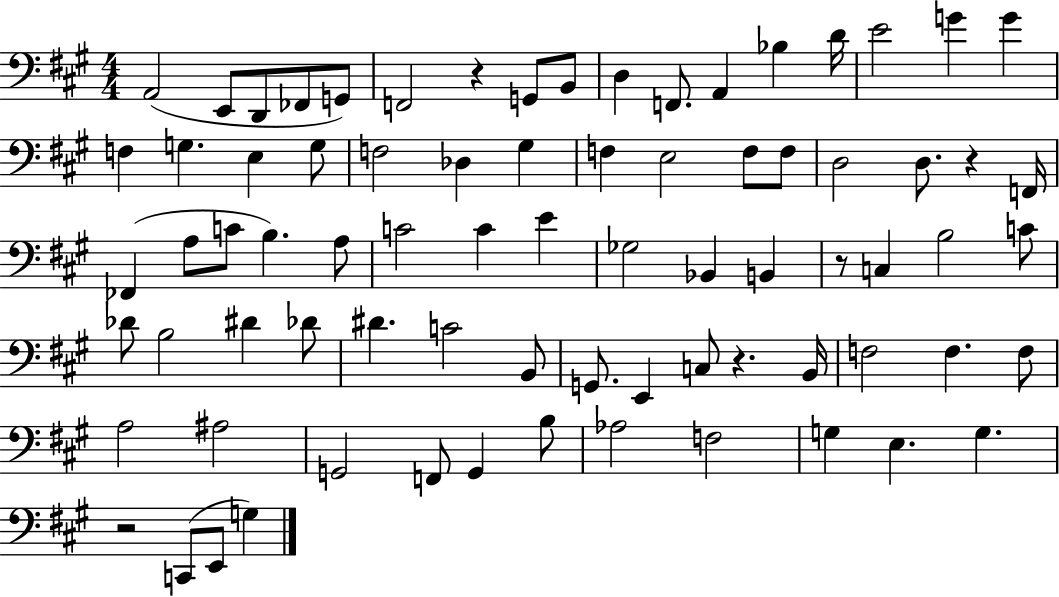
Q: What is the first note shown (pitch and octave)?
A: A2